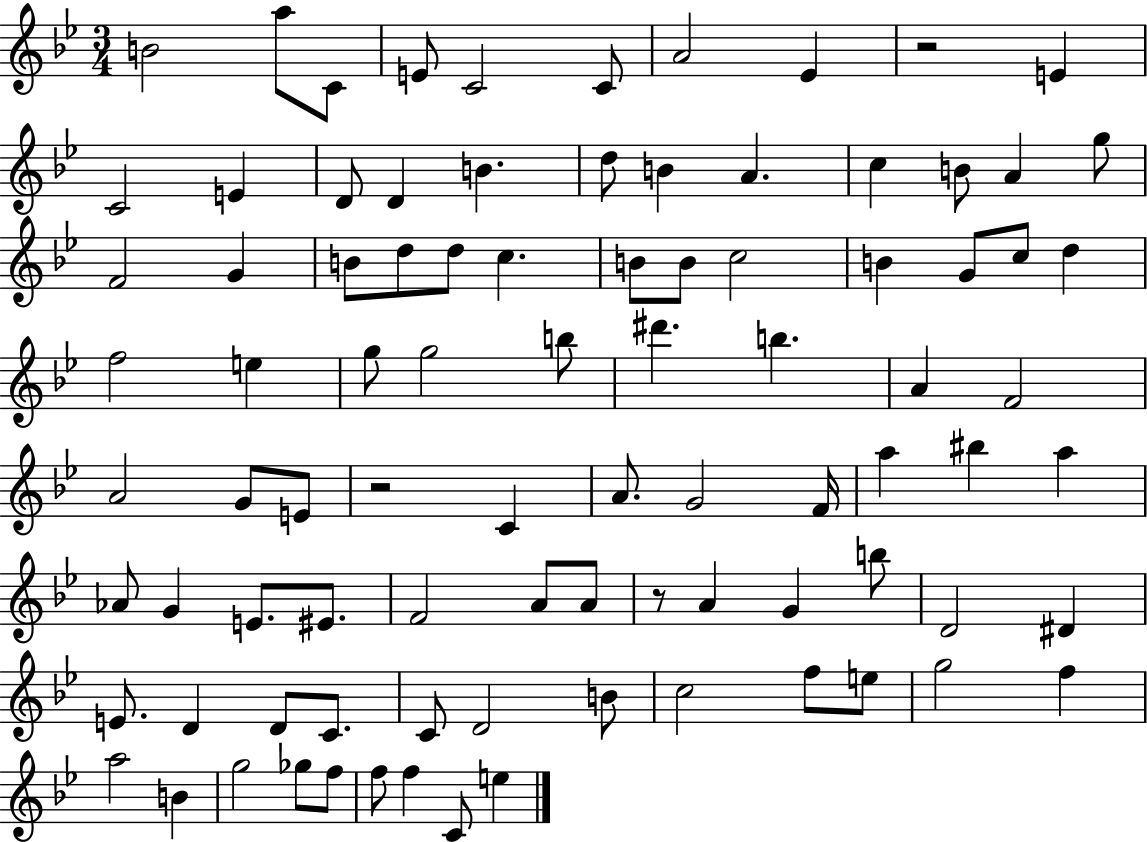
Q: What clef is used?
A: treble